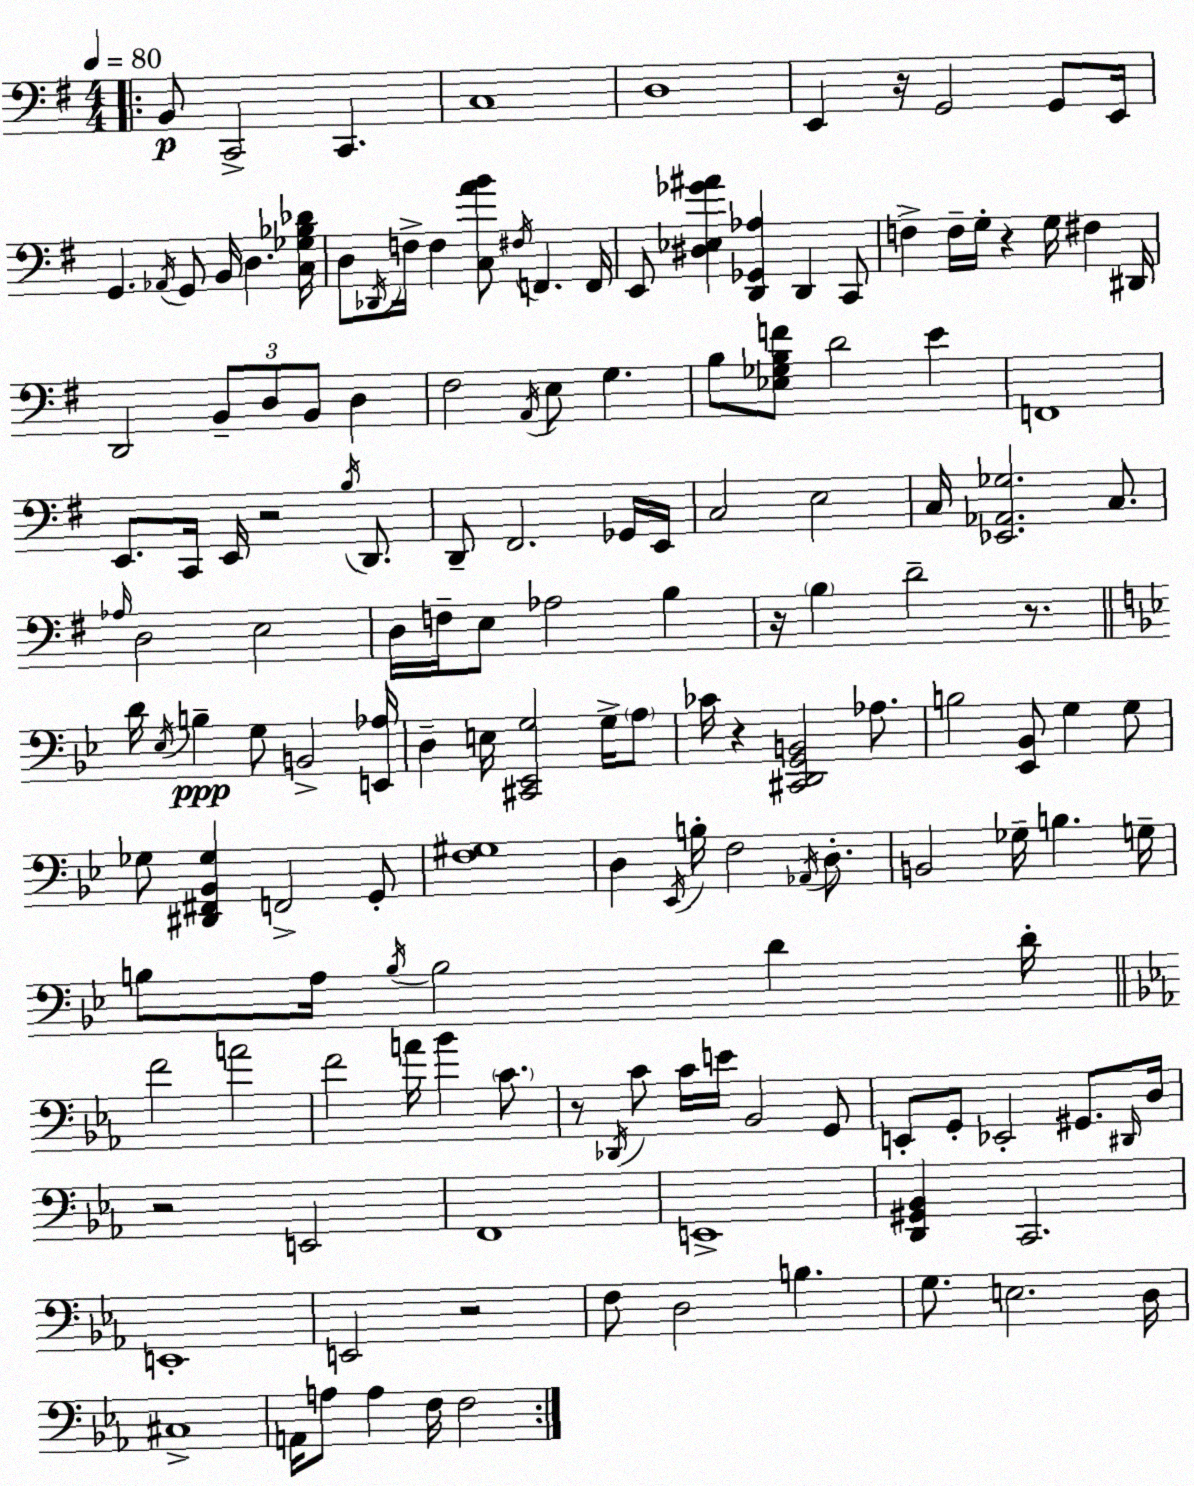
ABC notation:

X:1
T:
M:4/4
L:1/8
Q:1/4=80
K:Em clef=bass
|: !p!B,, !accent!C,,4 C,,3 | C,8 | D,8 | E,,2 z/2 G,,4 G,, E,,/2 |
G,,3 {/_A,,/2} G,, B,,/2 D,3 [C,_G,_B,_D]/2 | D, {/_D,,/2} !accent!=F,/2 =F,2 [C,AB] {/^F,/2} =F,,3 =F,,/2 | E,, [^D,_E,_G^A]2 [=D,,_G,,_A,]2 =D,,2 C,, | !accent!=F,2 !tenuto!=F,/2 .G,/2 z2 G,/2 ^F,2 ^D,,/2 |
D,,4 (3!tenuto!B,, D, B,, D,2 | F,4 {/A,,/2} E, G,3 | B, [_E,_G,B,=F] D4 =E2 | =F,,8 |
E,,3/2 C,,/2 E,,/2 z4 {/B,/2} D,,3/2 | !tenuto!D,, F,,6 _G,,/2 E,,/2 | C,4 E,4 | C,/2 [_E,,_A,,_G,]6 C,3/2 |
{_A,/2} D,4 E,4 | D,/2 !tenuto!=F,/2 E, _A,4 B,2 | z/2 B,2 !tenuto!D4 z3/2 ||
K:Bb clef=bass
D/2 {/E,/2} !ppp!!tenuto!=B,2 G, !accent!=B,,4 [=E,,_A,]/2 | !tenuto!D,2 =E,/2 [^C,,_E,,G,]4 !accent!G,/2 A, | _C/2 z2 [^C,,D,,G,,=B,,]4 _A,3/2 | =B,4 [E,,_B,,] G,2 G, |
_G, [^D,,^F,,B,,_G,]2 !accent!=F,,4 .=G,, | [F,^G,]8 | D,2 {/E,,/2} .=B,/2 F,4 {/_A,,/2} .D,3/2 | =B,,4 !tenuto!_G,/2 =B,3 !tenuto!=G,/2 |
=B, A,/2 {/=B,/2} =B,4 D2 .D/2 ||
K:Cm clef=bass
F4 =A4 | F4 =A/2 B2 C3/2 | z {/_D,,/2} C C/2 =E/2 B,,4 G,, | .=E,, .G,, ._E,,4 ^G,,3/2 {^D,,/2} =D,/2 |
z4 =E,,4 | F,,8 | !accent!=E,,8 | [D,,^G,,B,,]2 C,,6 |
.=E,,8 | =E,,4 z4 | F, D,4 =B,3 | G,3/2 =E,6 D,/2 |
!accent!^C,8 | =A,,/2 =A, =A,2 F,/2 F,4 :|